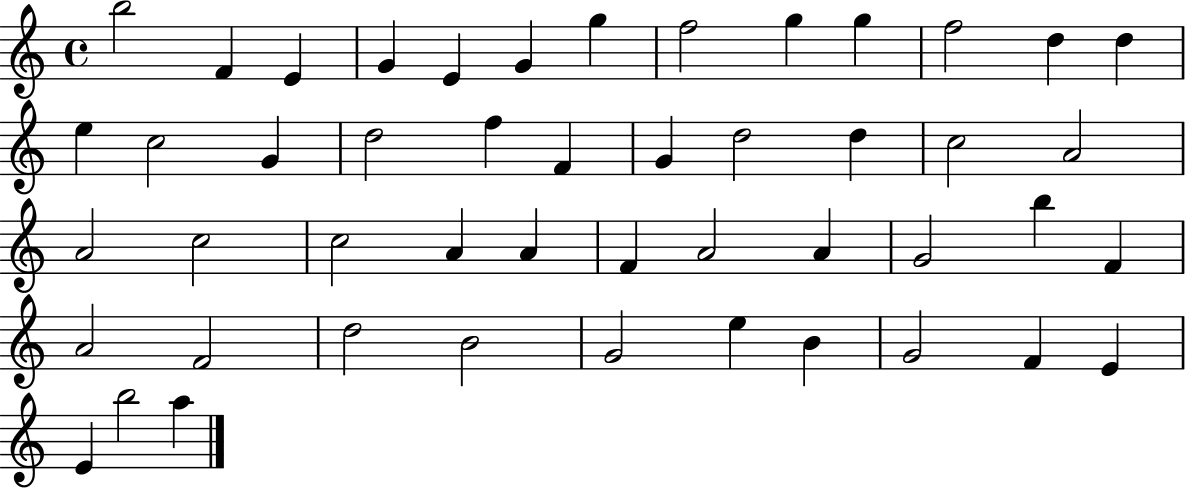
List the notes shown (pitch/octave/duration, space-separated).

B5/h F4/q E4/q G4/q E4/q G4/q G5/q F5/h G5/q G5/q F5/h D5/q D5/q E5/q C5/h G4/q D5/h F5/q F4/q G4/q D5/h D5/q C5/h A4/h A4/h C5/h C5/h A4/q A4/q F4/q A4/h A4/q G4/h B5/q F4/q A4/h F4/h D5/h B4/h G4/h E5/q B4/q G4/h F4/q E4/q E4/q B5/h A5/q